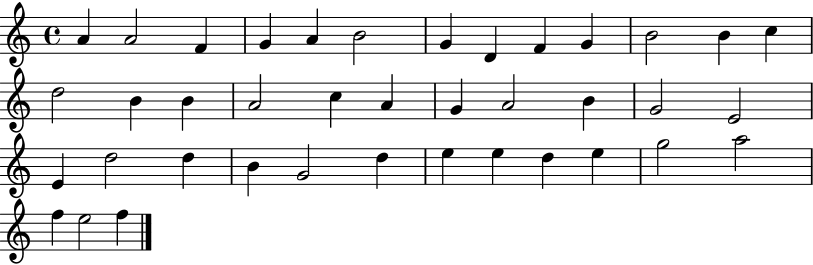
{
  \clef treble
  \time 4/4
  \defaultTimeSignature
  \key c \major
  a'4 a'2 f'4 | g'4 a'4 b'2 | g'4 d'4 f'4 g'4 | b'2 b'4 c''4 | \break d''2 b'4 b'4 | a'2 c''4 a'4 | g'4 a'2 b'4 | g'2 e'2 | \break e'4 d''2 d''4 | b'4 g'2 d''4 | e''4 e''4 d''4 e''4 | g''2 a''2 | \break f''4 e''2 f''4 | \bar "|."
}